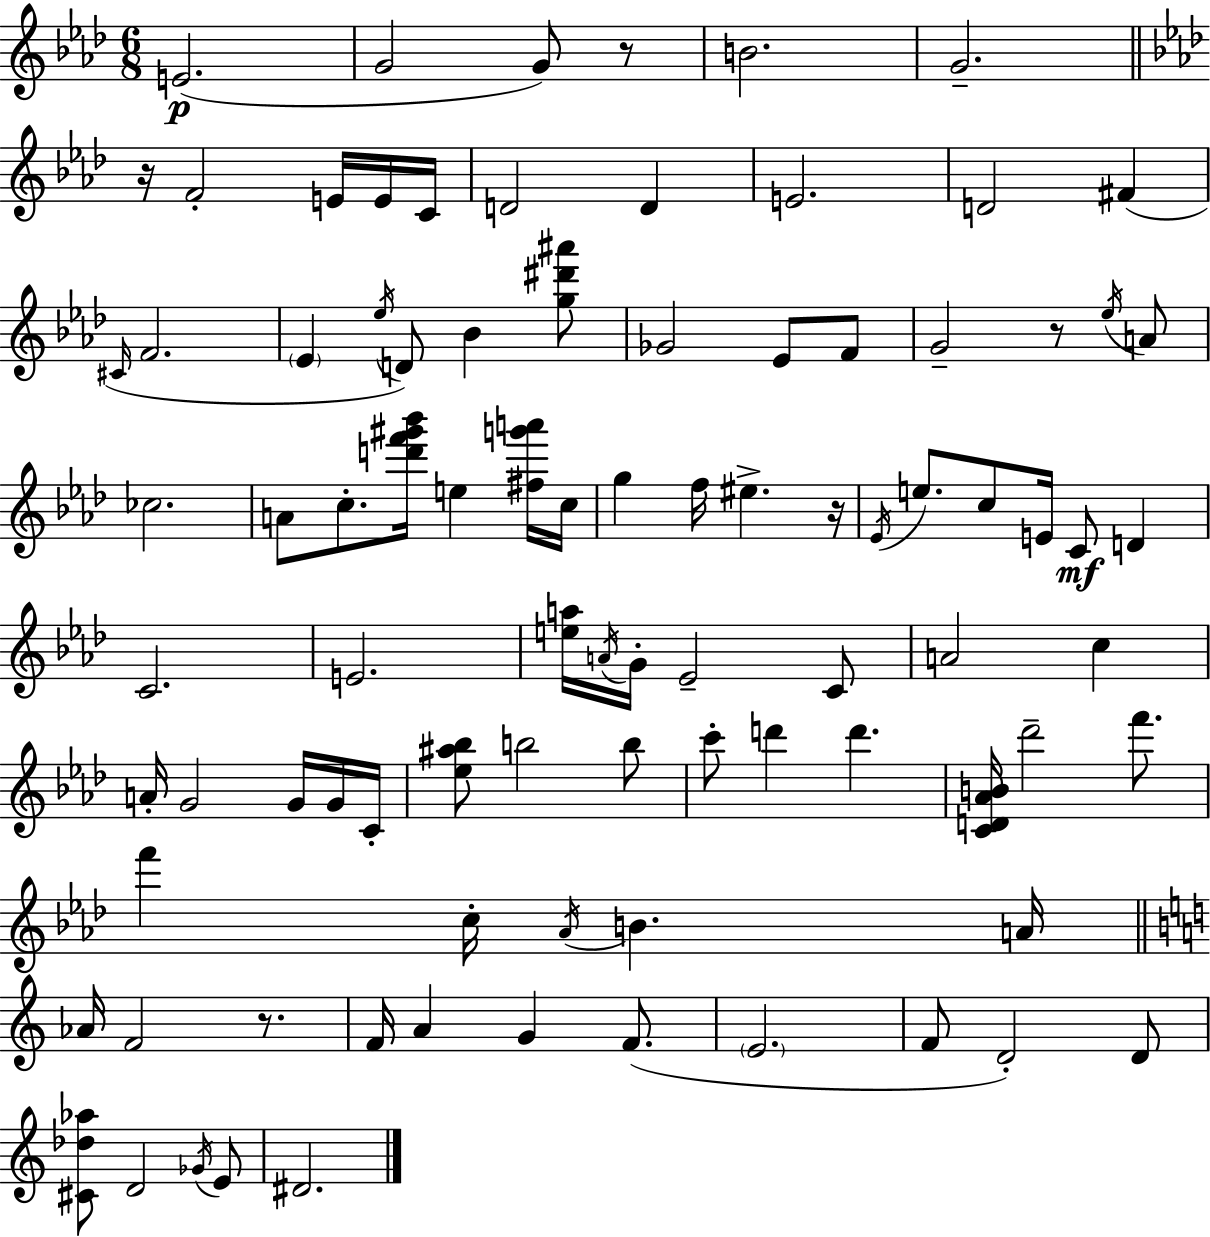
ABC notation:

X:1
T:
M:6/8
L:1/8
K:Fm
(!p!=E6 | G4 G) z | =B6 | !tenuto!G6 ||
K:Ab
z/2 .F4 =E/2 =E/2 C/2 | =D4 =D2 | =E6 | =D4 (^F2 |
{^C/2} F6 | E2 {/e/2} =D) B2 [g^d'^a'] | _G4 E F | !tenuto!G4 z {/e/2} =A |
_c6 | =A .c3/2 [=d'f'^g'b']/2 =e2 [^f=g'=a']/2 c/2 | g2 f/2 !accent!^e3 z/2 | {/E/2} =e3/2 c =E/2 !mf!C =D2 |
C6 | =E6 | [=e=a]/2 {/=A/2} .G/2 !tenuto!_E4 C | =A4 c2 |
.=A/2 G4 G/2 G/2 .C/2 | [e^ab] =b4 =b | .c' =d'2 =d'3 | [C=DA=B]/2 !tenuto!_d'4 f'3/2 |
f'2 .c/2 {/A/2} =B3 =A/2 ||
K:C
_A/2 F4 z3/2 | F/2 A2 G2 (F3/2 | E6 | F .D4) D |
[^C_d_a] =D4 {/_G/2} E | ^D6 |]